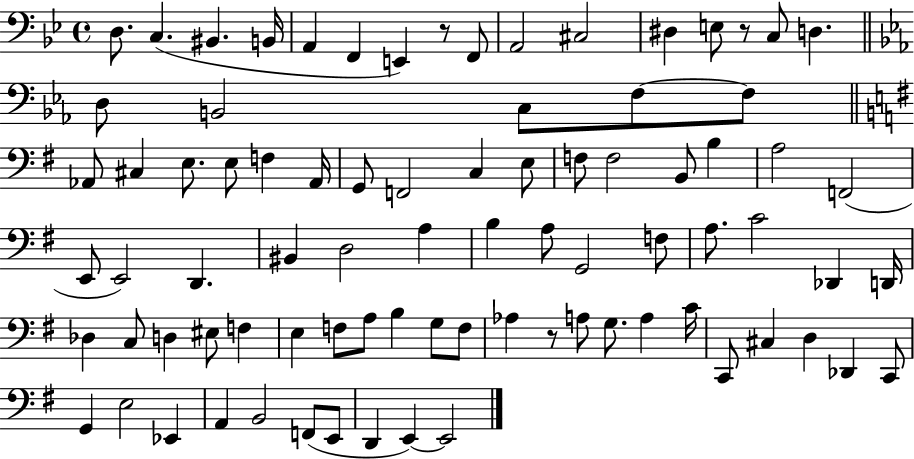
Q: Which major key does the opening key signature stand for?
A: Bb major